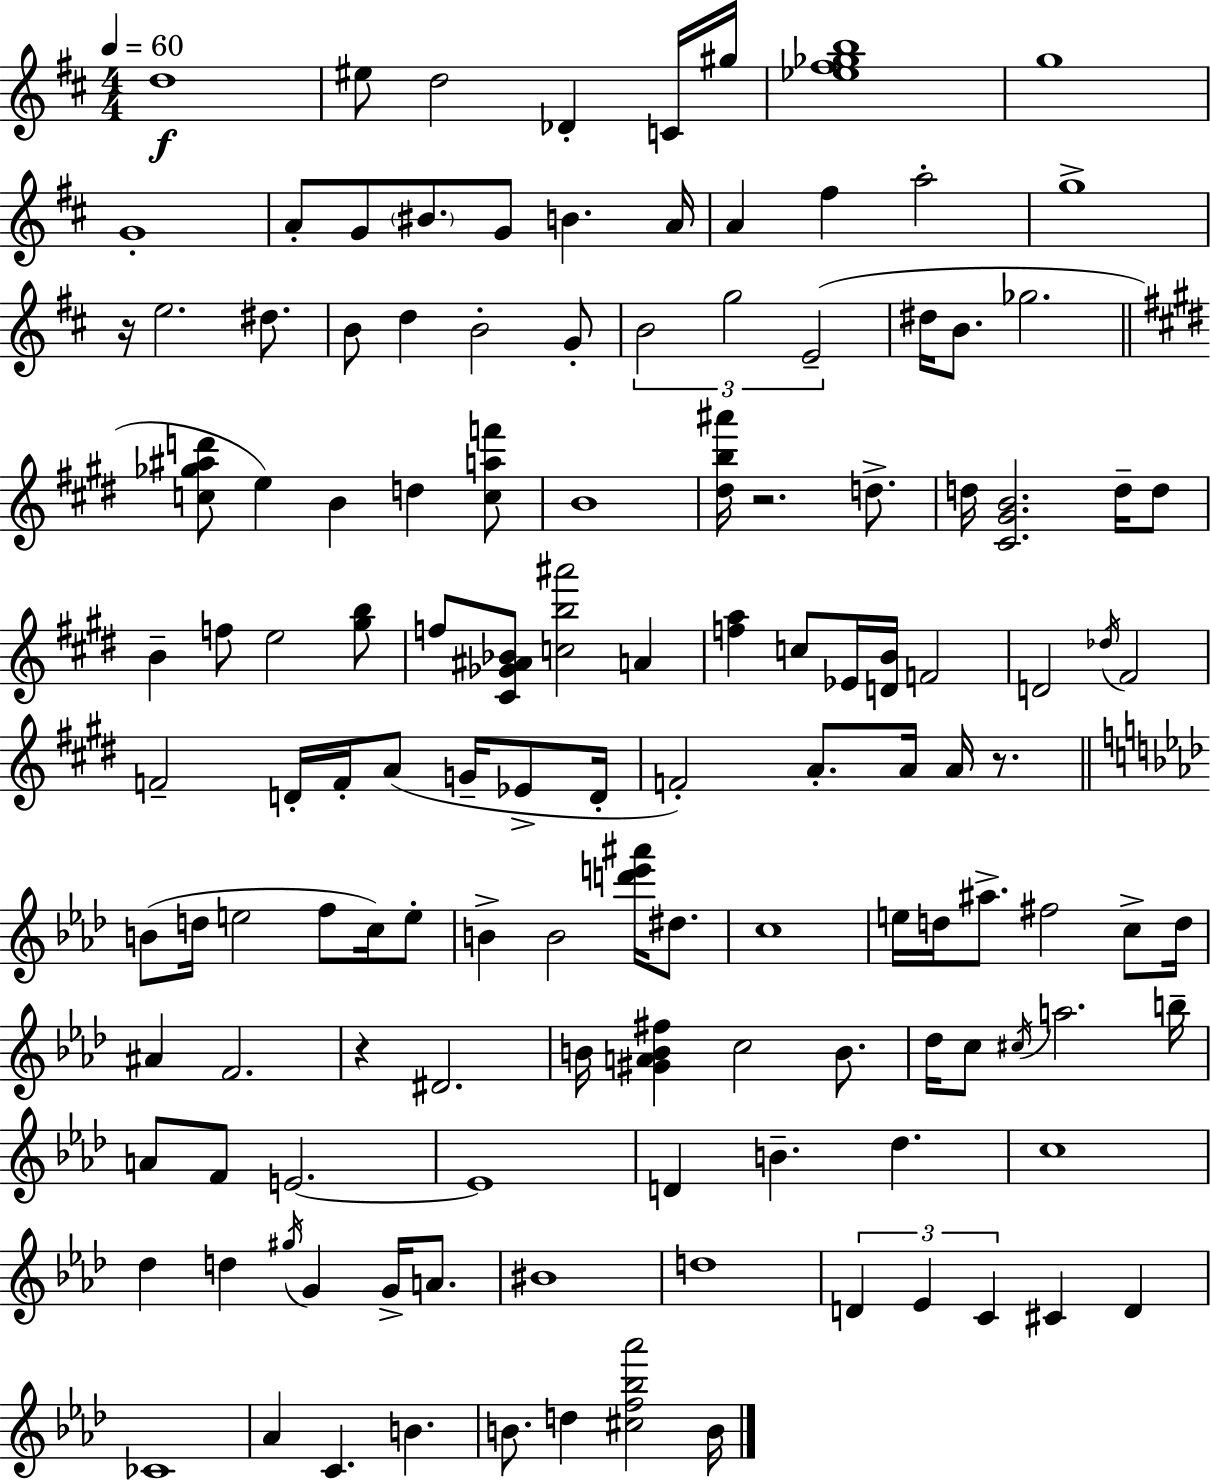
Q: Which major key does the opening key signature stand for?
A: D major